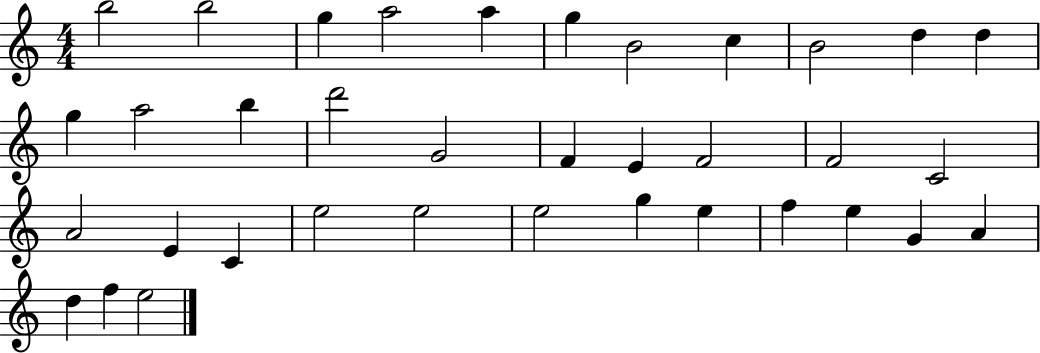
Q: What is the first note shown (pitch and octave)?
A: B5